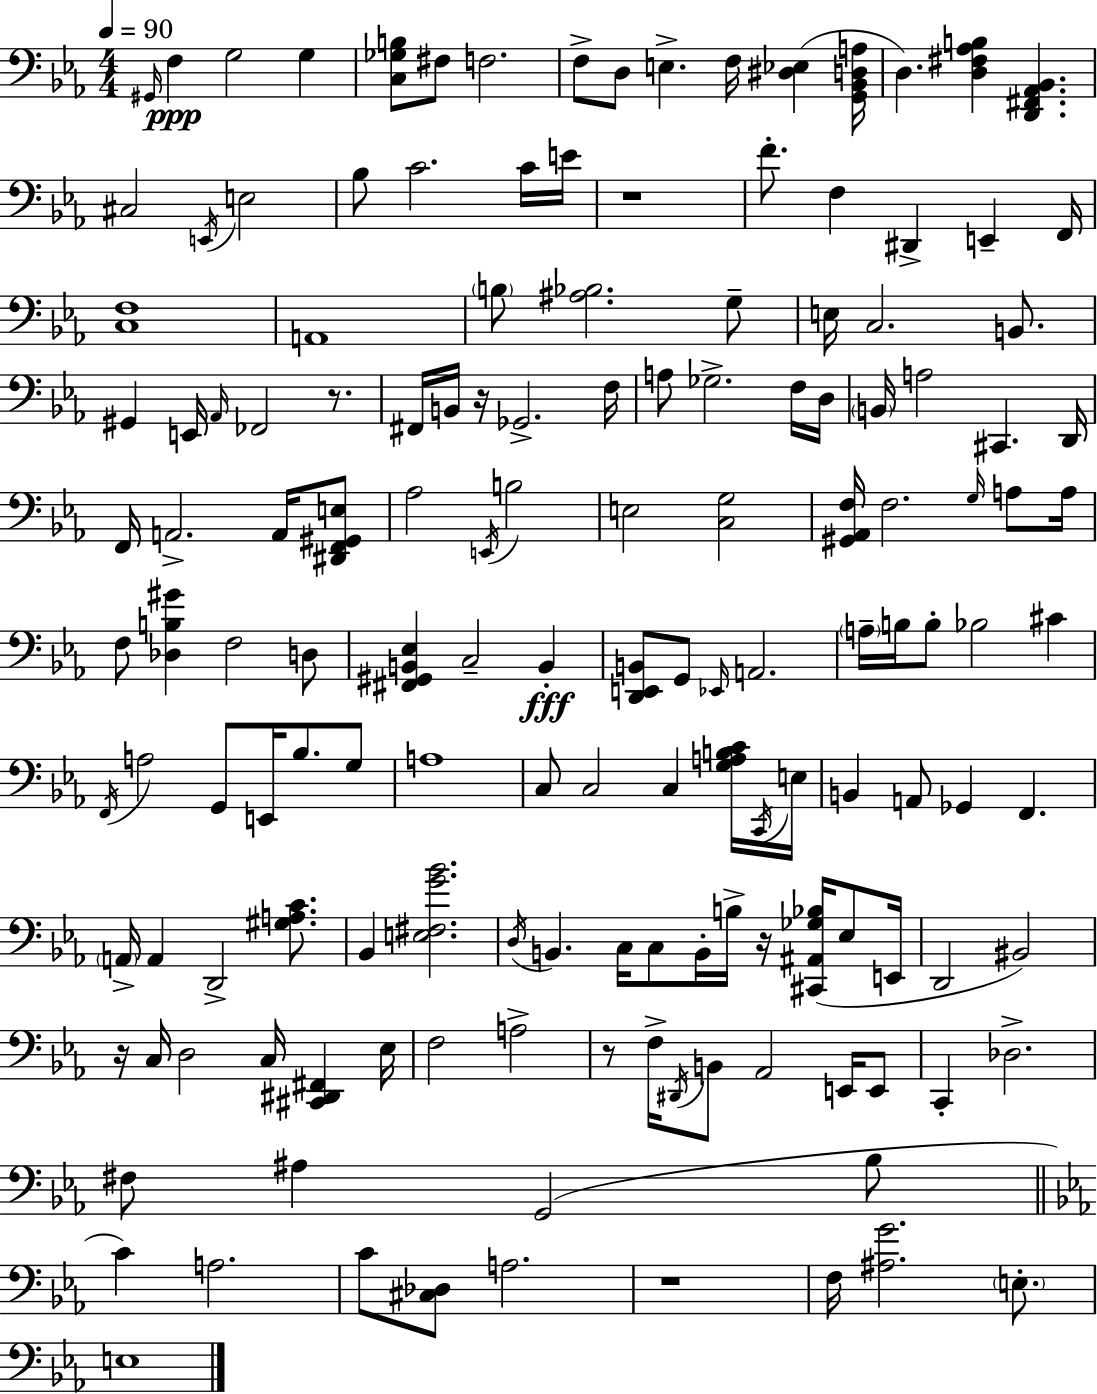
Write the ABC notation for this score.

X:1
T:
M:4/4
L:1/8
Q:1/4=90
K:Cm clef=bass
{^G,,/2} !ppp!F,2 =G,4 =G,2 | [C,_G,=B,] ^F, =F,6 | !accent!F, D, !accent!=E,3 F,/2 ([^D,_E,]2 [G,,B,,=D,=A,]/2 | D,3) [D,^F,A,=B,]2 [D,,^F,,A,,_B,,]3 |
^C,4 {/=E,,/2} =E,4 | B, C6 C/2 =E/2 | z8 | .F3/2 F,2 !accent!^D,,2 !tenuto!=E,,2 F,,/2 |
[C,F,]8 | =A,,8 | =B, [^A,_B,]6 !tenuto!G, | =E,/2 C,6 =B,,3/2 |
^G,,2 =E,,/2 {A,,/2} _F,,4 z3/2 | ^F,,/2 =B,,/2 z/2 !accent!_G,,6 =F,/2 | =A, !accent!_G,6 F,/2 D,/2 | =B,,/2 =A,4 ^C,,3 D,,/2 |
F,,/2 !accent!=A,,6 =A,,/2 [^D,,F,,^G,,=E,] | A,4 {/=E,,/2} =B,4 | =E,4 [C,G,]4 | [^G,,A,,F,]/2 F,6 {=G,/2} =A, =A,/2 |
F, [_D,=B,^G]2 F,4 =D, | [^F,,^G,,=B,,E,]2 !tenuto!C,4 !fff!.=B,,2 | [D,,=E,,=B,,] G,, {_E,,/2} =A,,6 | !tenuto!=A,/2 =B,/2 .=B, _B,4 ^C2 |
{/F,,/2} =A,4 G,, =E,,/2 B,3/2 G, | =A,8 | C, C,4 C,2 [G,=A,=B,C]/2 {/C,,/2} =E,/2 | =B,,2 =A,, _G,,2 F,,3 |
!accent!=A,,/2 =A,,2 !accent!D,,4 [^G,=A,C]3/2 | B,,2 [=E,^F,GB]6 | {/D,/2} =B,,3 C,/2 C, .=B,,/2 !accent!=B,/2 z/2 ([^C,,^A,,_G,_B,]/2 E, =E,,/2 | D,,4 ^B,,4) |
z/2 C,/2 D,4 C,/2 [^C,,^D,,^F,,]2 E,/2 | F,4 !accent!=A,4 | z !accent!F,/2 {/^D,,/2} =B,, A,,4 =E,,/2 =E,, | .C,,2 !accent!_D,6 |
^F, ^A,2 (G,,4 B, ||
K:Eb clef=bass
C2) =A,6 | C [^C,_D,] =A,6 | z8 | F,/2 [^A,G]6 .=E,3/2 |
=E,8 |]